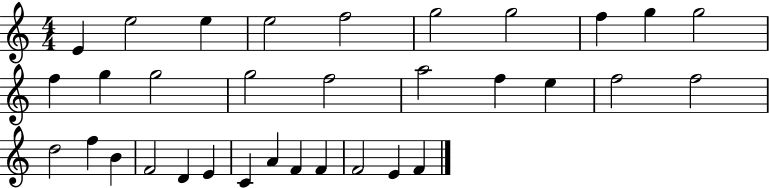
X:1
T:
M:4/4
L:1/8
K:C
E2 e4 e2 | e4 f4 | g4 g4 | f2 g2 g4 |
f2 g2 g4 | g4 f4 | a4 f2 e2 | f4 f4 |
d4 f2 B2 | F4 D2 E2 | C2 A2 F2 F2 | F4 E2 F2 |]